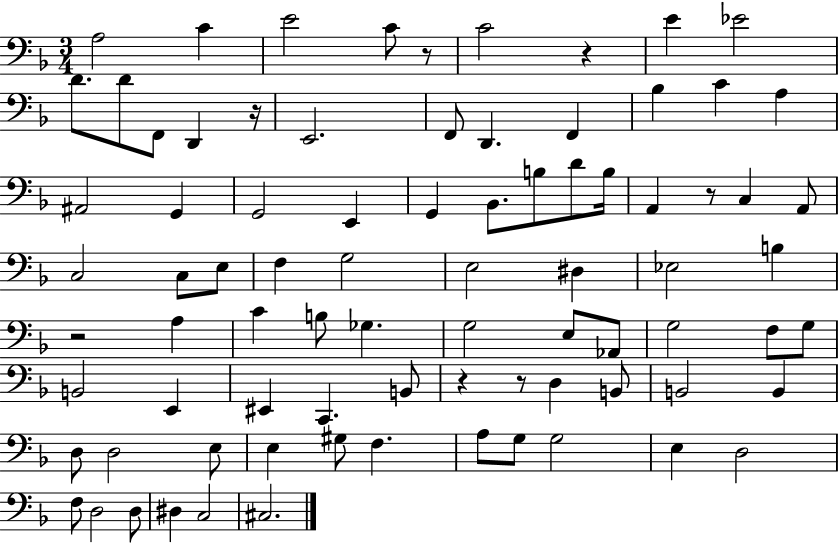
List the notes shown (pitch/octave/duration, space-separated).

A3/h C4/q E4/h C4/e R/e C4/h R/q E4/q Eb4/h D4/e. D4/e F2/e D2/q R/s E2/h. F2/e D2/q. F2/q Bb3/q C4/q A3/q A#2/h G2/q G2/h E2/q G2/q Bb2/e. B3/e D4/e B3/s A2/q R/e C3/q A2/e C3/h C3/e E3/e F3/q G3/h E3/h D#3/q Eb3/h B3/q R/h A3/q C4/q B3/e Gb3/q. G3/h E3/e Ab2/e G3/h F3/e G3/e B2/h E2/q E#2/q C2/q. B2/e R/q R/e D3/q B2/e B2/h B2/q D3/e D3/h E3/e E3/q G#3/e F3/q. A3/e G3/e G3/h E3/q D3/h F3/e D3/h D3/e D#3/q C3/h C#3/h.